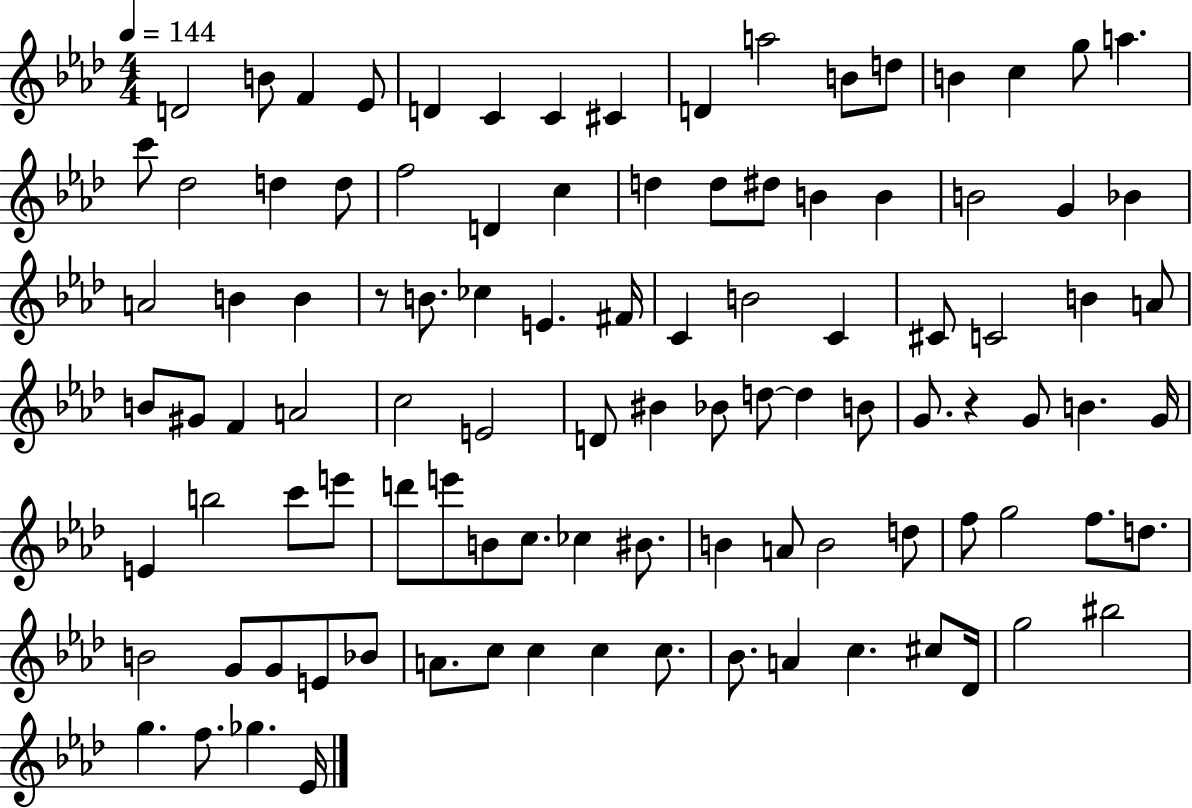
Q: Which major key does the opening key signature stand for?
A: Ab major